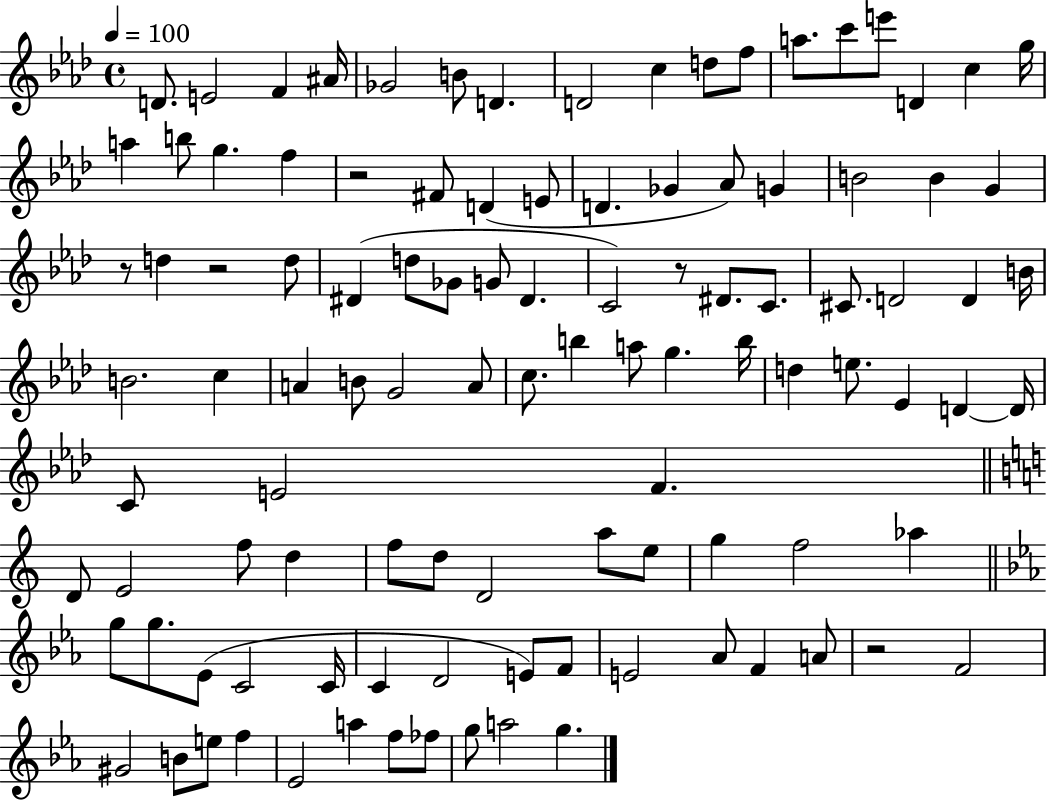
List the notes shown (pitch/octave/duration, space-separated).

D4/e. E4/h F4/q A#4/s Gb4/h B4/e D4/q. D4/h C5/q D5/e F5/e A5/e. C6/e E6/e D4/q C5/q G5/s A5/q B5/e G5/q. F5/q R/h F#4/e D4/q E4/e D4/q. Gb4/q Ab4/e G4/q B4/h B4/q G4/q R/e D5/q R/h D5/e D#4/q D5/e Gb4/e G4/e D#4/q. C4/h R/e D#4/e. C4/e. C#4/e. D4/h D4/q B4/s B4/h. C5/q A4/q B4/e G4/h A4/e C5/e. B5/q A5/e G5/q. B5/s D5/q E5/e. Eb4/q D4/q D4/s C4/e E4/h F4/q. D4/e E4/h F5/e D5/q F5/e D5/e D4/h A5/e E5/e G5/q F5/h Ab5/q G5/e G5/e. Eb4/e C4/h C4/s C4/q D4/h E4/e F4/e E4/h Ab4/e F4/q A4/e R/h F4/h G#4/h B4/e E5/e F5/q Eb4/h A5/q F5/e Fb5/e G5/e A5/h G5/q.